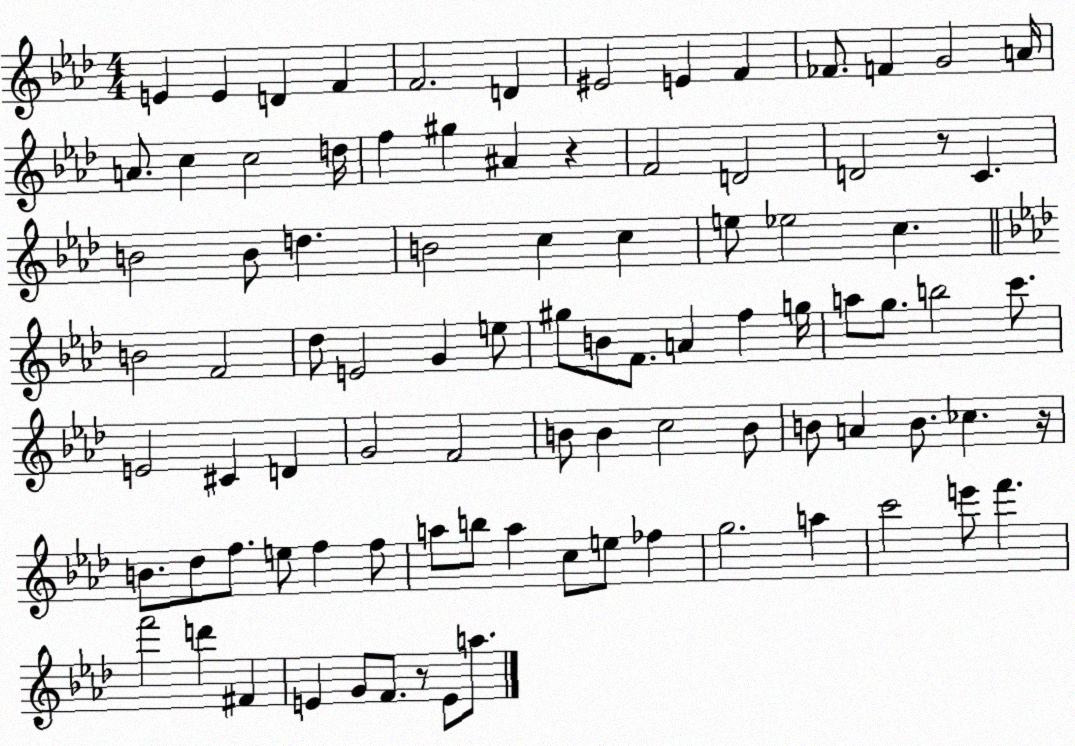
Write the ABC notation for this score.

X:1
T:
M:4/4
L:1/8
K:Ab
=E2 =E2 =D2 F2 | F6 =D2 | ^E4 =E2 F2 | _F3/2 =F2 G4 =A/2 |
=A3/2 c2 c4 =d/2 | f2 ^g2 ^A2 z2 | F4 =D4 | =D4 z C3 |
=B4 =B =d3 | =B4 c2 c2 | =e _e4 c3 ||
K:Fm
=B4 F4 | d =E4 G2 =e | ^g =B F3/2 =A2 f2 =g/2 | =a g3/2 =b4 c'3/2 |
=E4 ^C2 =D2 | G4 F4 | =B =B2 c4 =B | =B =A2 =B3/2 _c3 z/2 |
=B3/2 d f3/2 =e f2 f | =a =b =a2 c =e _f2 | g6 =a2 | c'4 =e' f'3 |
f'4 =d'2 ^F2 | =E2 G F3/2 z =E =a3/2 |]